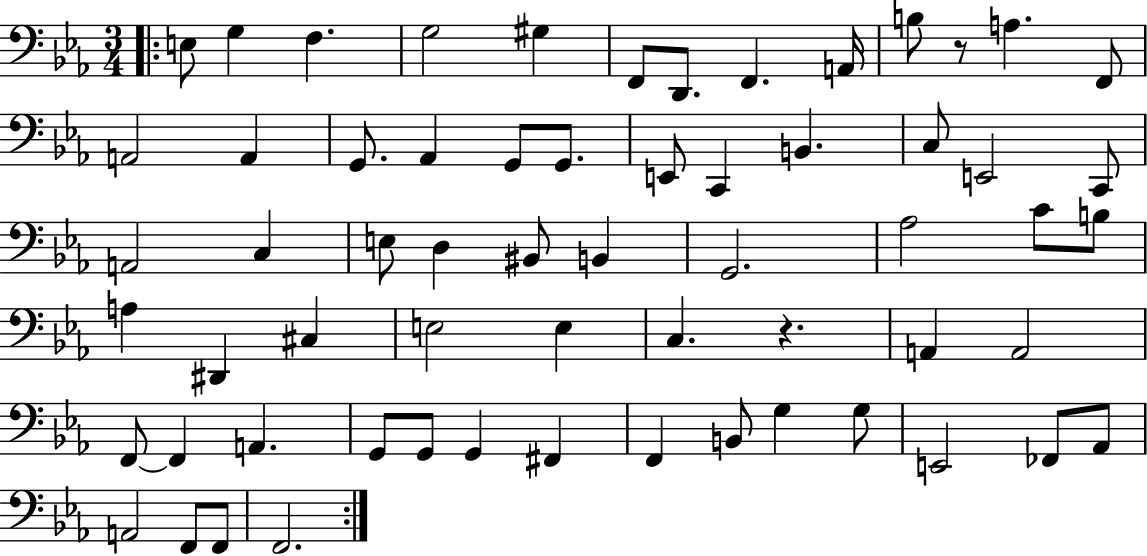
X:1
T:
M:3/4
L:1/8
K:Eb clef=bass
|: =E, G,2 F,3 | G,4 ^G,2 | F,, D,,3/2 F,,3 =A,,/2 | =B, z =A,3 F,, |
=A,,4 =A,,2 | G,,3/2 A,,2 G,, G,,3/2 | =E,, C,,2 =B,,3 | C, =E,,4 C,, |
=A,,4 C,2 | =E, D,2 ^B,, =B,,2 | G,,6 | A,4 C =B, |
=A,2 ^D,,2 ^C,2 | =E,4 =E,2 | C,3 z3 | =A,,2 =A,,4 |
F,,- F,,2 =A,,3 | G,, G,, G,,2 ^F,,2 | F,,2 =B,, G,2 G, | =E,,4 _F,, A,, |
=A,,4 F,, F,, | F,,6 :|